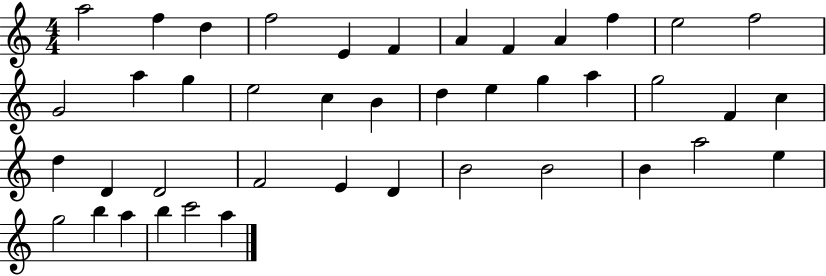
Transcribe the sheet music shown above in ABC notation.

X:1
T:
M:4/4
L:1/8
K:C
a4 f2 d2 | f4 E2 F2 | A2 F2 A2 f2 | e4 f4 |
G4 a2 g2 | e4 c2 B2 | d2 e2 g2 a2 | g4 F2 c2 |
d2 D2 D4 | F4 E2 D2 | B4 B4 | B2 a4 e2 |
g4 b2 a2 | b2 c'4 a2 |]